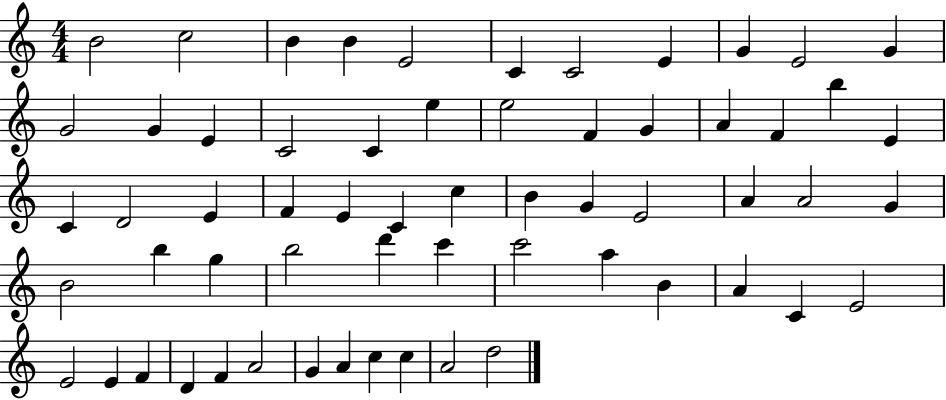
{
  \clef treble
  \numericTimeSignature
  \time 4/4
  \key c \major
  b'2 c''2 | b'4 b'4 e'2 | c'4 c'2 e'4 | g'4 e'2 g'4 | \break g'2 g'4 e'4 | c'2 c'4 e''4 | e''2 f'4 g'4 | a'4 f'4 b''4 e'4 | \break c'4 d'2 e'4 | f'4 e'4 c'4 c''4 | b'4 g'4 e'2 | a'4 a'2 g'4 | \break b'2 b''4 g''4 | b''2 d'''4 c'''4 | c'''2 a''4 b'4 | a'4 c'4 e'2 | \break e'2 e'4 f'4 | d'4 f'4 a'2 | g'4 a'4 c''4 c''4 | a'2 d''2 | \break \bar "|."
}